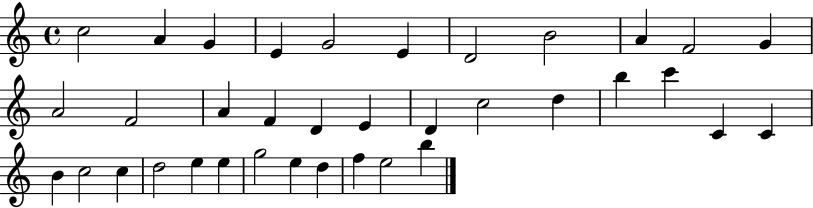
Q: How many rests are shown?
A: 0